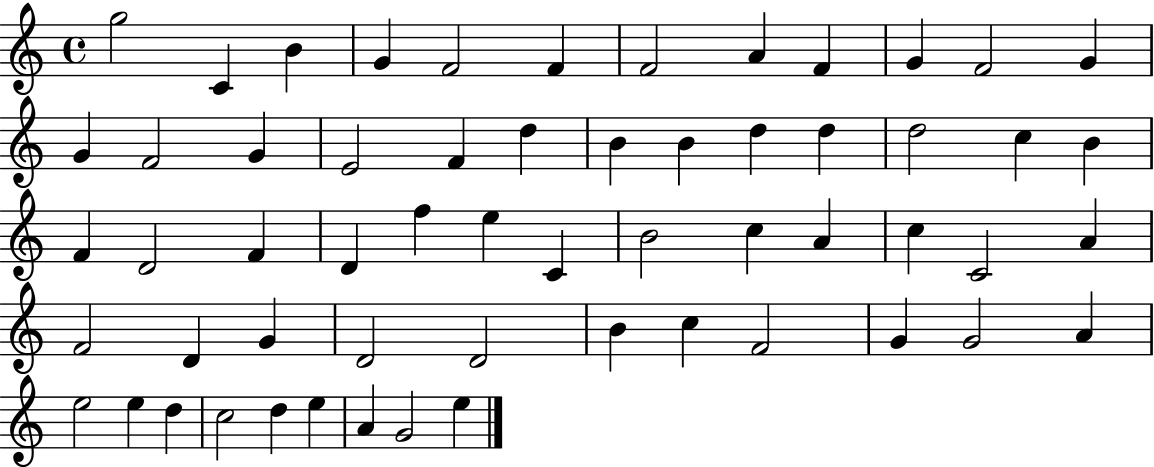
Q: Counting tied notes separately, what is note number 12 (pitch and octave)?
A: G4